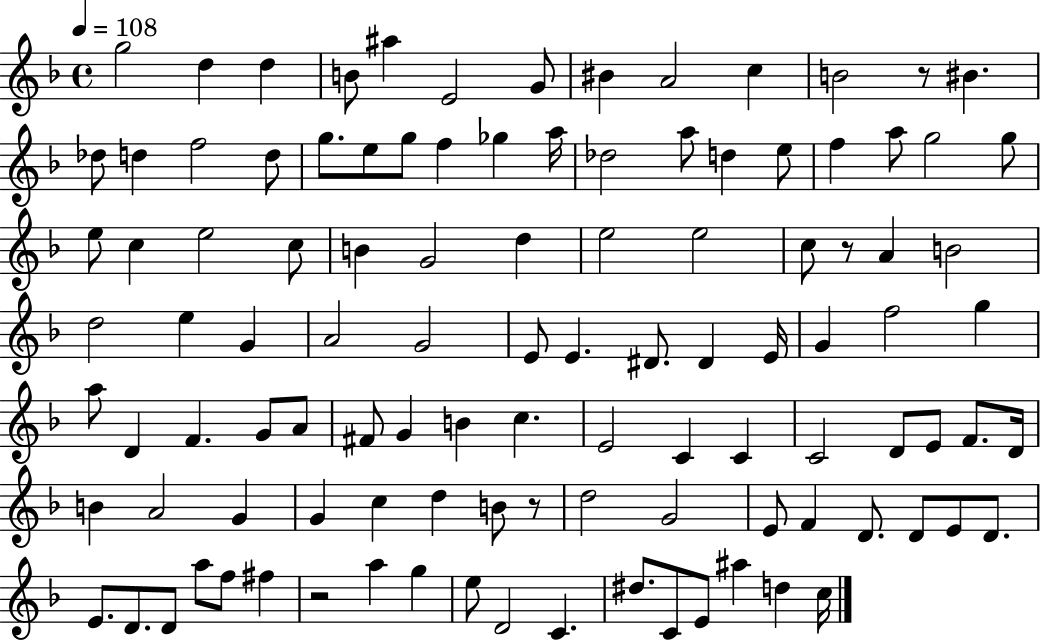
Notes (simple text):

G5/h D5/q D5/q B4/e A#5/q E4/h G4/e B#4/q A4/h C5/q B4/h R/e B#4/q. Db5/e D5/q F5/h D5/e G5/e. E5/e G5/e F5/q Gb5/q A5/s Db5/h A5/e D5/q E5/e F5/q A5/e G5/h G5/e E5/e C5/q E5/h C5/e B4/q G4/h D5/q E5/h E5/h C5/e R/e A4/q B4/h D5/h E5/q G4/q A4/h G4/h E4/e E4/q. D#4/e. D#4/q E4/s G4/q F5/h G5/q A5/e D4/q F4/q. G4/e A4/e F#4/e G4/q B4/q C5/q. E4/h C4/q C4/q C4/h D4/e E4/e F4/e. D4/s B4/q A4/h G4/q G4/q C5/q D5/q B4/e R/e D5/h G4/h E4/e F4/q D4/e. D4/e E4/e D4/e. E4/e. D4/e. D4/e A5/e F5/e F#5/q R/h A5/q G5/q E5/e D4/h C4/q. D#5/e. C4/e E4/e A#5/q D5/q C5/s